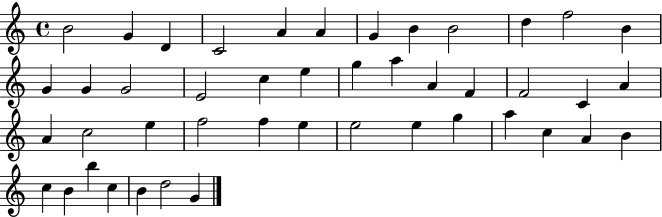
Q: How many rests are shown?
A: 0